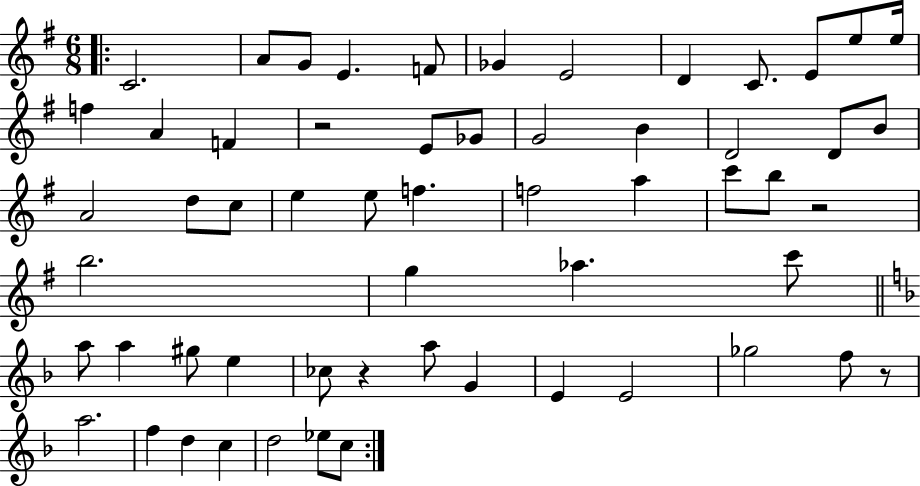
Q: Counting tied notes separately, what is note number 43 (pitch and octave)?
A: G4